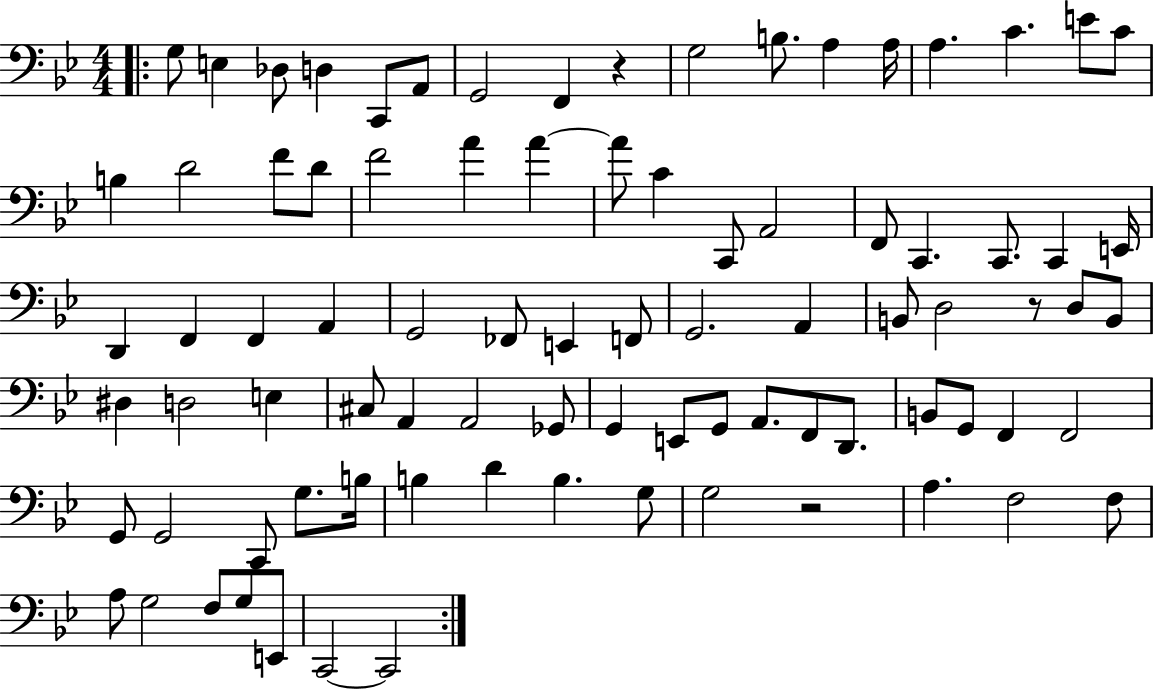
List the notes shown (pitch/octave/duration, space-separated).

G3/e E3/q Db3/e D3/q C2/e A2/e G2/h F2/q R/q G3/h B3/e. A3/q A3/s A3/q. C4/q. E4/e C4/e B3/q D4/h F4/e D4/e F4/h A4/q A4/q A4/e C4/q C2/e A2/h F2/e C2/q. C2/e. C2/q E2/s D2/q F2/q F2/q A2/q G2/h Fb2/e E2/q F2/e G2/h. A2/q B2/e D3/h R/e D3/e B2/e D#3/q D3/h E3/q C#3/e A2/q A2/h Gb2/e G2/q E2/e G2/e A2/e. F2/e D2/e. B2/e G2/e F2/q F2/h G2/e G2/h C2/e G3/e. B3/s B3/q D4/q B3/q. G3/e G3/h R/h A3/q. F3/h F3/e A3/e G3/h F3/e G3/e E2/e C2/h C2/h